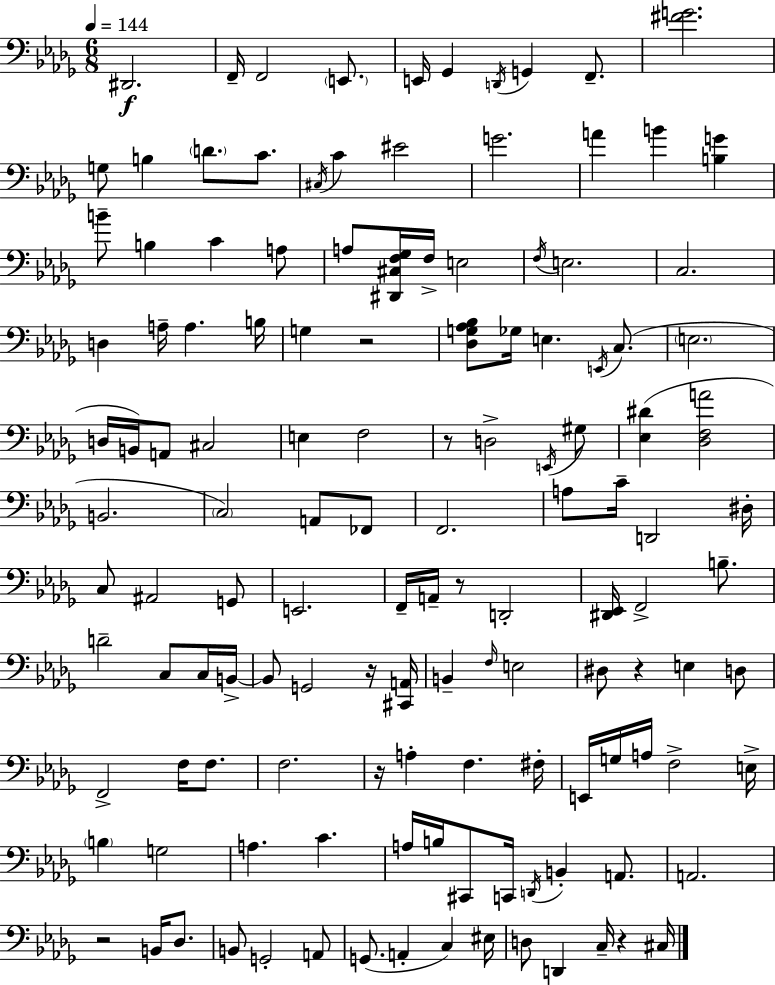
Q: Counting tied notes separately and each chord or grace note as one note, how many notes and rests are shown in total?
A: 131